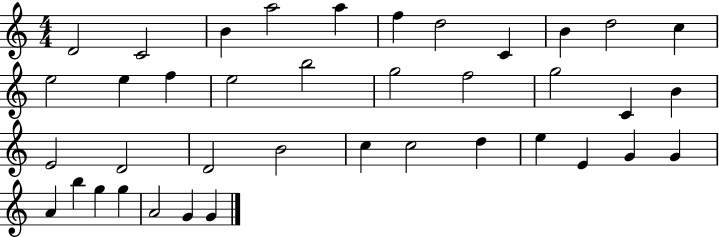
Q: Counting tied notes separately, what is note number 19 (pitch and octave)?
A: G5